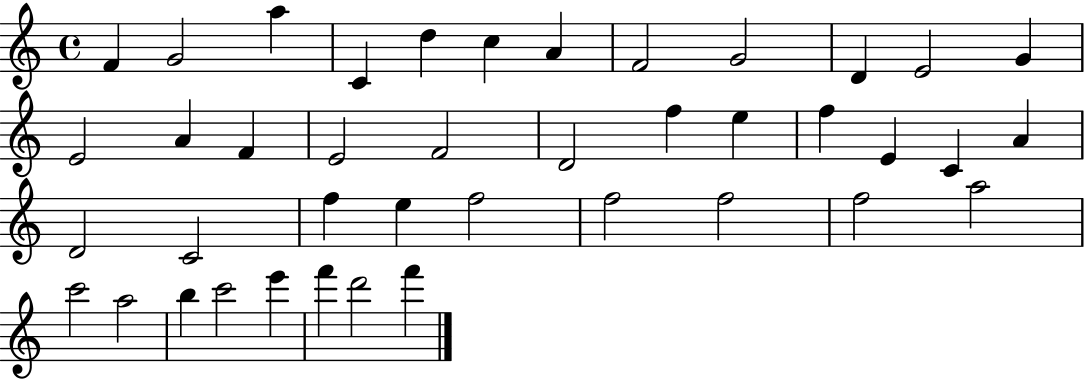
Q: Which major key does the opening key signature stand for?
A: C major